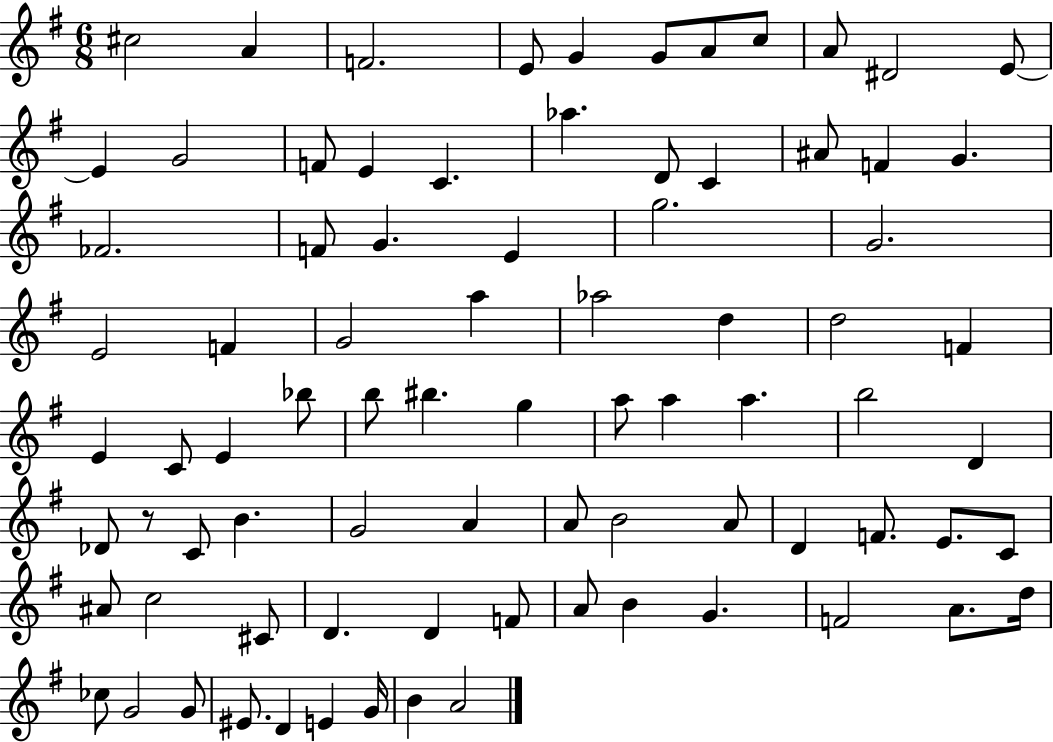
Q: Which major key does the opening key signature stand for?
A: G major